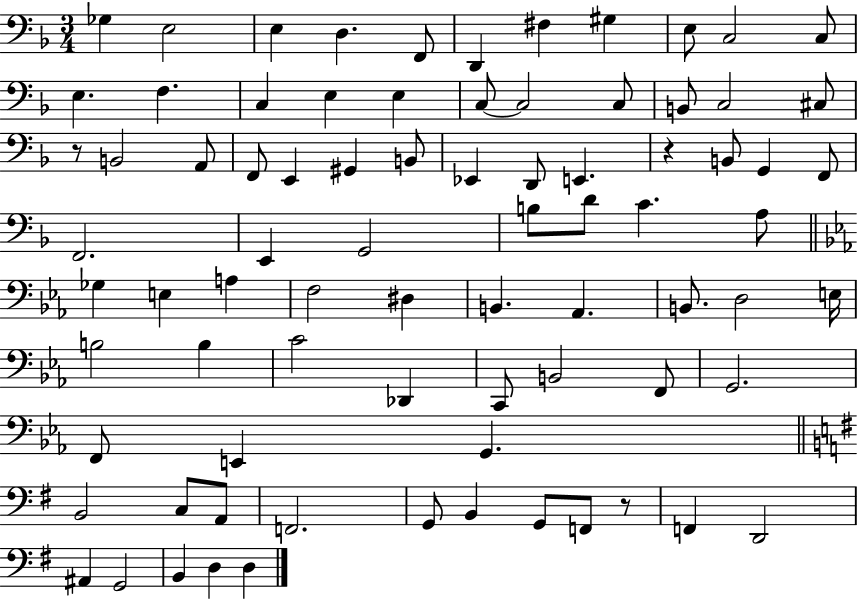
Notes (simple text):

Gb3/q E3/h E3/q D3/q. F2/e D2/q F#3/q G#3/q E3/e C3/h C3/e E3/q. F3/q. C3/q E3/q E3/q C3/e C3/h C3/e B2/e C3/h C#3/e R/e B2/h A2/e F2/e E2/q G#2/q B2/e Eb2/q D2/e E2/q. R/q B2/e G2/q F2/e F2/h. E2/q G2/h B3/e D4/e C4/q. A3/e Gb3/q E3/q A3/q F3/h D#3/q B2/q. Ab2/q. B2/e. D3/h E3/s B3/h B3/q C4/h Db2/q C2/e B2/h F2/e G2/h. F2/e E2/q G2/q. B2/h C3/e A2/e F2/h. G2/e B2/q G2/e F2/e R/e F2/q D2/h A#2/q G2/h B2/q D3/q D3/q